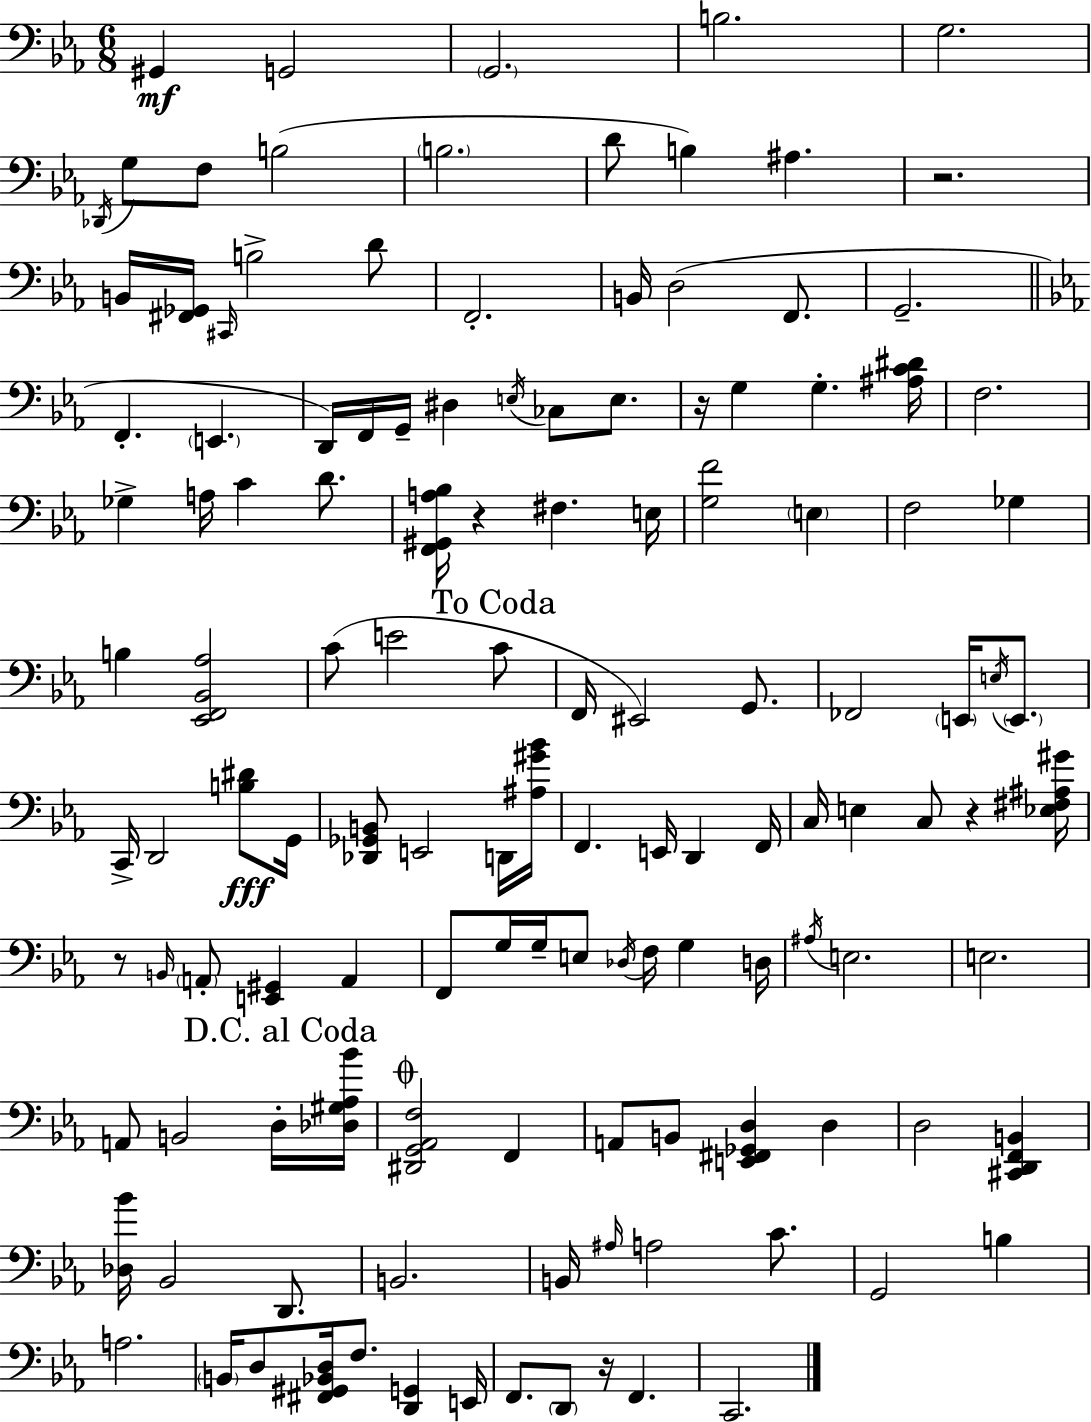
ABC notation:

X:1
T:
M:6/8
L:1/8
K:Eb clef=bass
!mf!^G,,2 =G,,4 | G,,6 | =B,6 | G,6 |
{/_D,,/2} G, F, (=B,4 | =B,6 | D =B,2) ^A,3 | z6 |
=B,,/2 [^F,,_G,,]/2 {^C,,/2} !accent!=B,4 D | .F,,6 | =B,,/2 (D,4 F,,3/2 | !tenuto!G,,6 ||
K:Eb clef=bass
.F,,3 =E,,3 | D,,/2) F,,/2 !tenuto!G,,/2 ^D,2 {/=E,/2} _C, =E,3/2 | z/2 G,2 .G,3 [^A,C^D]/2 | F,6 |
!accent!_G,2 =A,/2 C2 D3/2 | [F,,^G,,=A,B,]/2 z2 ^F,3 =E,/2 | [G,F]4 =E,2 | F,4 _G,2 |
=B,2 [E,,F,,_B,,A,]4 | (C =E4 C "^To Coda"| F,,/2 ^E,,4) G,,3/2 | _F,,4 =E,,/2 {/=E,/2} =E,,3/2 |
!accent!C,,/2 D,,4 !fff![=B,^D] G,,/2 | [_D,,_G,,=B,,] =E,,4 =D,,/2 [^A,^G_B]/2 | F,,3 =E,,/2 D,,2 F,,/2 | C,/2 =E,2 C, z2 [_E,^F,^A,^G]/2 |
z {=B,,/2} .=A,, [=E,,^G,,]2 =A,,2 | F,, G,/2 !tenuto!G,/2 =E, {/_D,/2} F,/2 G,2 =D,/2 | {/^A,/2} =E,6 | =E,6 |
=A,, =B,,4 .D,/2 [_D,^G,_A,_B]/2 "^D.C. al Coda"| !coda![^D,,G,,A,,F,]4 F,,2 | =A,, =B,, [=E,,^F,,_G,,D,]2 D,2 | D,4 [^C,,D,,F,,=B,,]2 |
[_D,B]/2 B,,4 =D,,3/2 | =B,,6 | =B,,/2 {^A,/2} =A,4 C3/2 | G,,4 =B,2 |
=A,6 | =B,,/2 D, [^F,,^G,,_B,,D,]/2 =F,3/2 [D,,=G,,]2 =E,,/2 | F,,3/2 D,, z/2 F,,3 | C,,6 |]